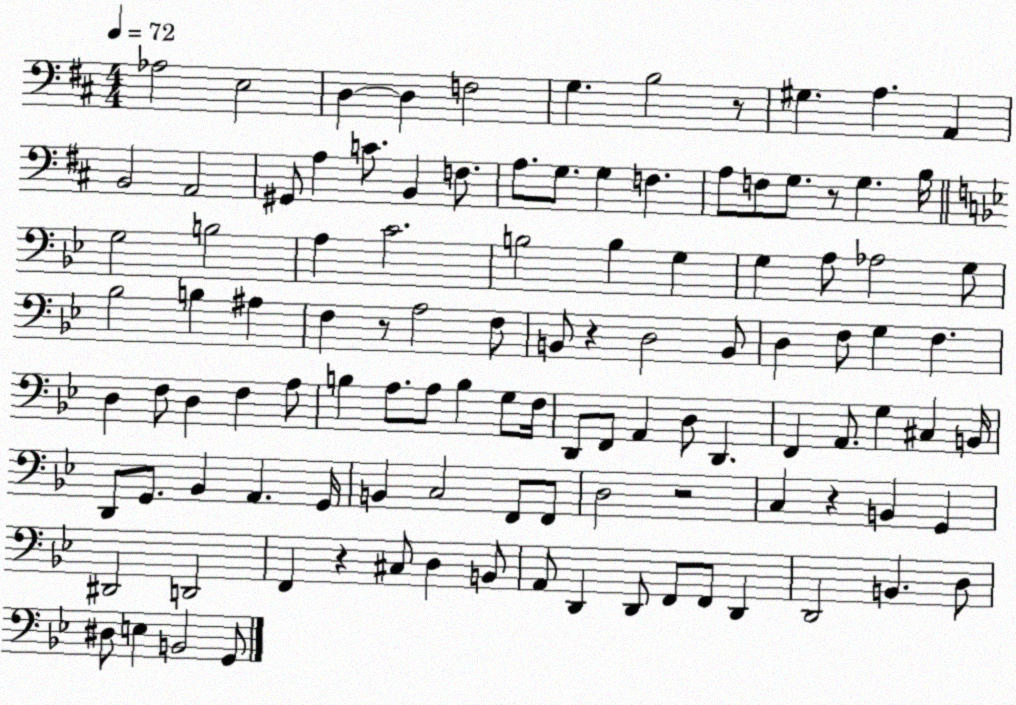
X:1
T:
M:4/4
L:1/8
Q:1/4=72
K:D clef=bass
_A,4 E,4 | D,2- D,2 =F,4 | G,3 B,4 z | ^G,3 A,3 A,,2 |
B,,4 A,,4 | ^G,, A,2 =C3/2 B,,2 =F,3/2 | A,3/2 G,3/2 G,2 =F,3 | A, =F, G,3/2 z G,3 B,/2 ||
K:Bb clef=bass
G,4 =B,4 | A,2 C6 | =B,4 =B,2 G,2 | G,2 A, _A,4 G, |
B,4 =B,2 ^A,2 | F,2 z A,4 F, | =B,, z2 D,4 =B,, | D,2 F, G,2 F,3 |
D,2 F, D,2 F,2 A, | =B,2 A,3/2 A, =B,2 G, F,/2 | D,, F,, A,,2 D, D,,3 | F,,2 A,,3/2 G,2 ^C,2 =B,,/2 |
D,, G,,3/2 B,,2 A,,3 G,,/2 | =B,,2 C,4 F,, F,, | D,4 z4 | C,2 z2 =B,,2 G,,2 |
^D,,4 =D,,4 | F,,2 z2 ^C, D,2 =B,, | A,, D,,2 D,, F,, F,, D,,2 | D,,4 =B,,3 D, |
^D, =E,2 =B,,4 G,, |]